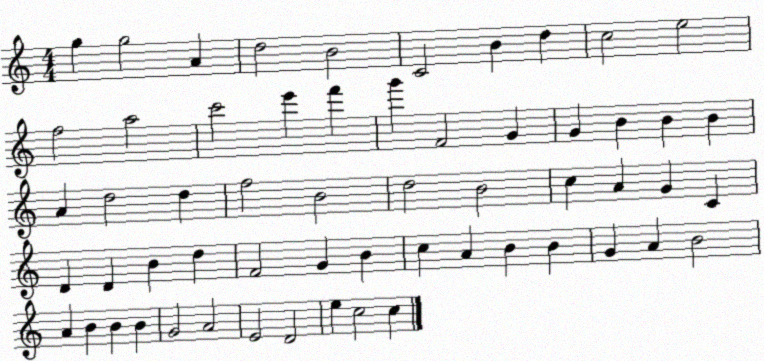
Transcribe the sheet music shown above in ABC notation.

X:1
T:
M:4/4
L:1/8
K:C
g2 g4 A2 | d4 B4 | C4 B2 d2 | c4 e4 |
f4 a4 | c'4 e'2 f'2 | g'2 F4 G2 | G2 B2 B2 B2 |
A2 d4 d2 | f4 B4 | d4 B4 | c2 A2 G2 C2 |
D2 D2 B2 d2 | F4 G2 B2 | c2 A2 B2 B2 | G2 A2 B4 |
A2 B2 B2 B2 | G4 A4 | E4 D4 | e2 c4 c2 |]